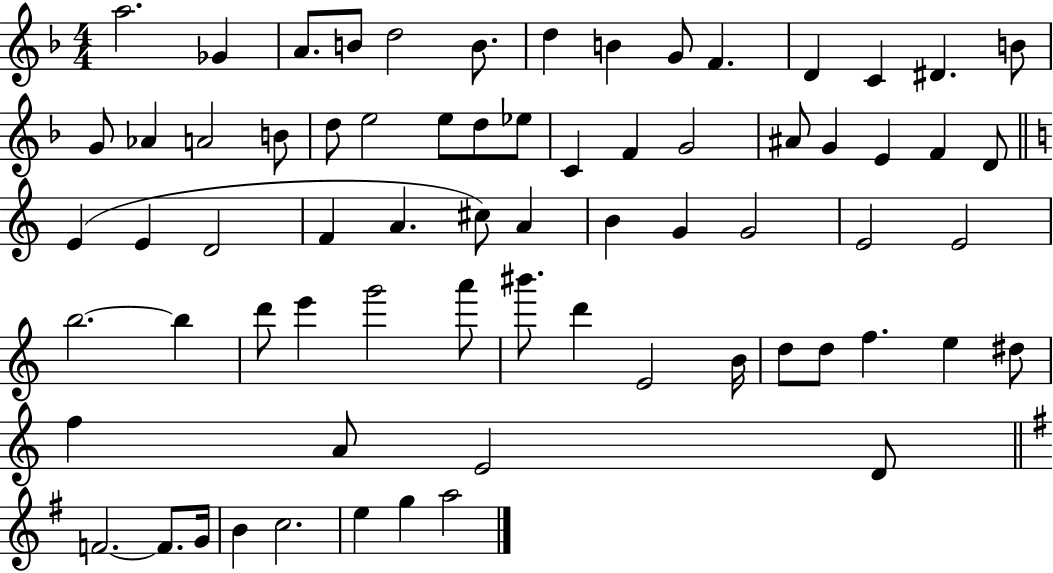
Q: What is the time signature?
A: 4/4